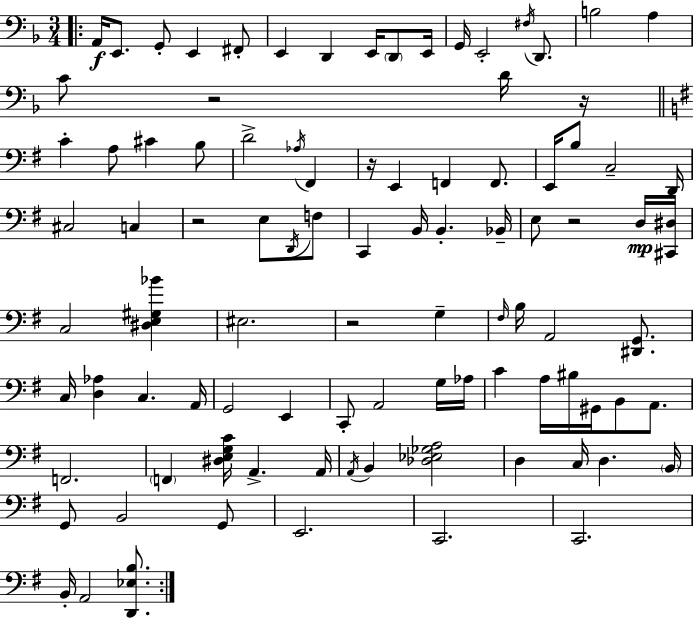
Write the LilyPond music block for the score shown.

{
  \clef bass
  \numericTimeSignature
  \time 3/4
  \key f \major
  \repeat volta 2 { \bar ".|:" a,16\f e,8. g,8-. e,4 fis,8-. | e,4 d,4 e,16 \parenthesize d,8 e,16 | g,16 e,2-. \acciaccatura { fis16 } d,8. | b2 a4 | \break c'8 r2 d'16 r16 | \bar "||" \break \key g \major c'4-. a8 cis'4 b8 | d'2-> \acciaccatura { aes16 } fis,4 | r16 e,4 f,4 f,8. | e,16 b8 c2-- d,16 | \break cis2 c4 | r2 e8 \acciaccatura { d,16 } f8 | c,4 b,16 b,4.-. bes,16-- | e8 r2 d16\mp <cis, dis>16 | \break c2 <dis e gis bes'>4 | eis2. | r2 g4-- | \grace { fis16 } b16 a,2 <dis, g,>8. | \break c16 <d aes>4 c4. a,16 | g,2 e,4 | c,8-. a,2 g16 aes16 | c'4 a16 bis16 gis,16 b,8 a,8. | \break f,2. | \parenthesize f,4 <dis e g c'>16 a,4.-> a,16 | \acciaccatura { a,16 } b,4 <des ees ges a>2 | d4 c16 d4. \parenthesize b,16 | \break g,8 b,2 g,8 | e,2. | c,2. | c,2. | \break b,16-. a,2 <d, ees b>8. | }
}